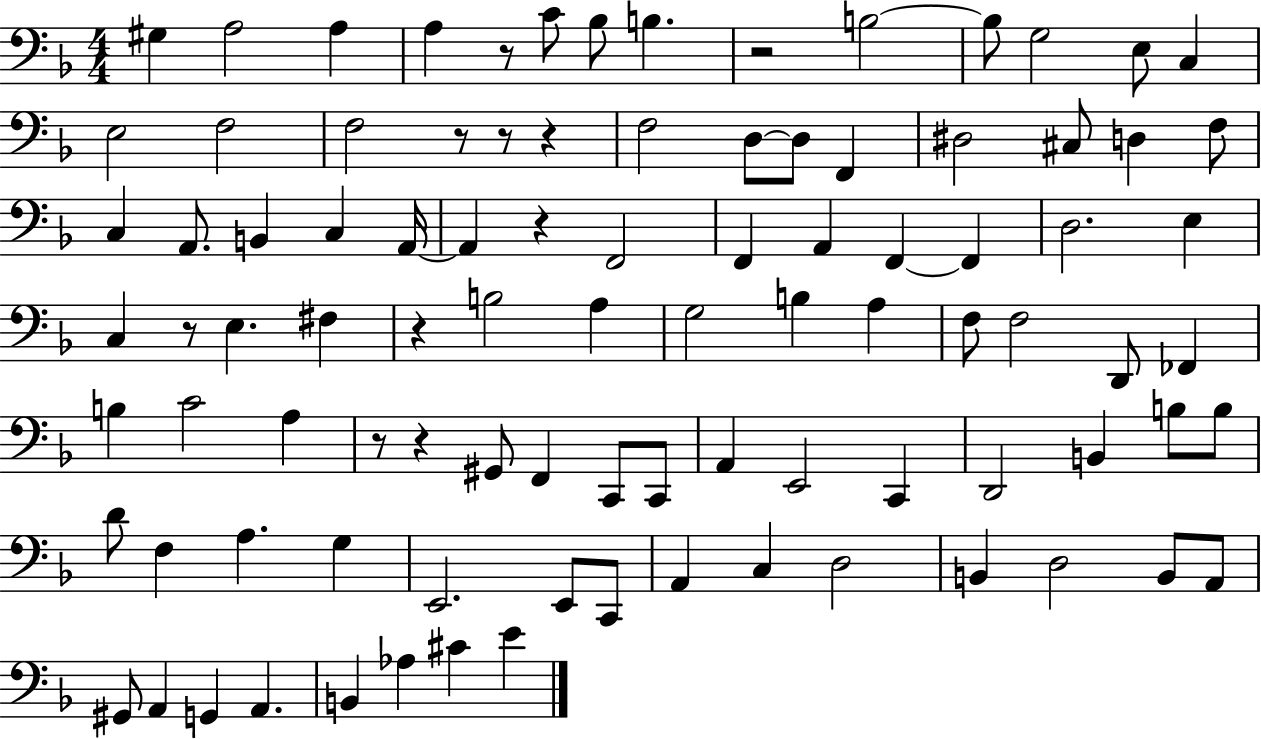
X:1
T:
M:4/4
L:1/8
K:F clef=bass
^G,2 A,4 A,2 | A,2 z C B, =B,3 | z4 =B,4- | =B, G,4 E, C,2 |
E,4 F,4 | F,4 z z z2 | F,4 D,- D, F,,2 | ^D,4 ^C, =D,2 F, |
C,2 A,,3/2 =B,,2 C,2 A,,/2- | A,,2 z2 F,,4 | F,,2 A,,2 F,,2- F,,2 | D,6 E,2 |
C,2 z E,3 ^F,2 | z2 =B,4 A,2 | G,4 =B,2 A,2 | F, F,4 D,, _F,,2 |
=B,2 C4 A,2 | z z2 ^G,, F,,2 C,, C,, | A,,2 E,,4 C,,2 | D,,4 =B,,2 =B, =B, |
D F,2 A,3 G,2 | E,,6 E,, C,, | A,,2 C,2 D,4 | =B,,2 D,4 =B,, A,, |
^G,, A,,2 =G,,2 A,,3 | =B,,2 _A,2 ^C2 E2 |]